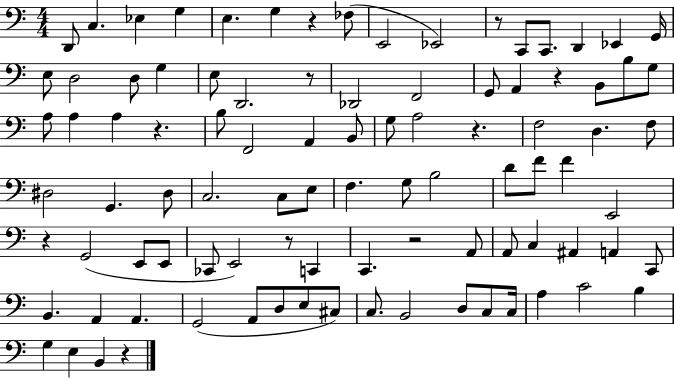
X:1
T:
M:4/4
L:1/8
K:C clef=bass
D,, C,3 _E,2 G,2 | E,3 G,2 z2 (_F, | E,,4 _E,,4) | z C,, C,,3/2 D,,2 _E,,2 G,,/2 |
E, D,4 D, G,2 | E, D,,6 z | _D,,4 F,,4 | G,, A,,2 z2 B,, B, G, |
A, A,2 A,2 z3 | B, F,,4 A,,2 B,, | G, A,4 z3 | F,4 D,3 F, |
^D,4 G,,3 ^D, | C,6 C, E, | F,3 G, B,4 | D F F2 E,,4 |
z2 (G,,4 E,, E,, | _C,, E,,4) z =C,,2 | C,,3 z4 A,, | A,, C,2 ^A,,2 =A,,2 C,, |
B,,3 A,,2 A,,3 | (G,,4 A,, D, E, ^C,) | C,3/2 B,,4 D, C, C,/2 | A,2 C4 B,2 |
G,2 E,2 B,,2 z2 |]